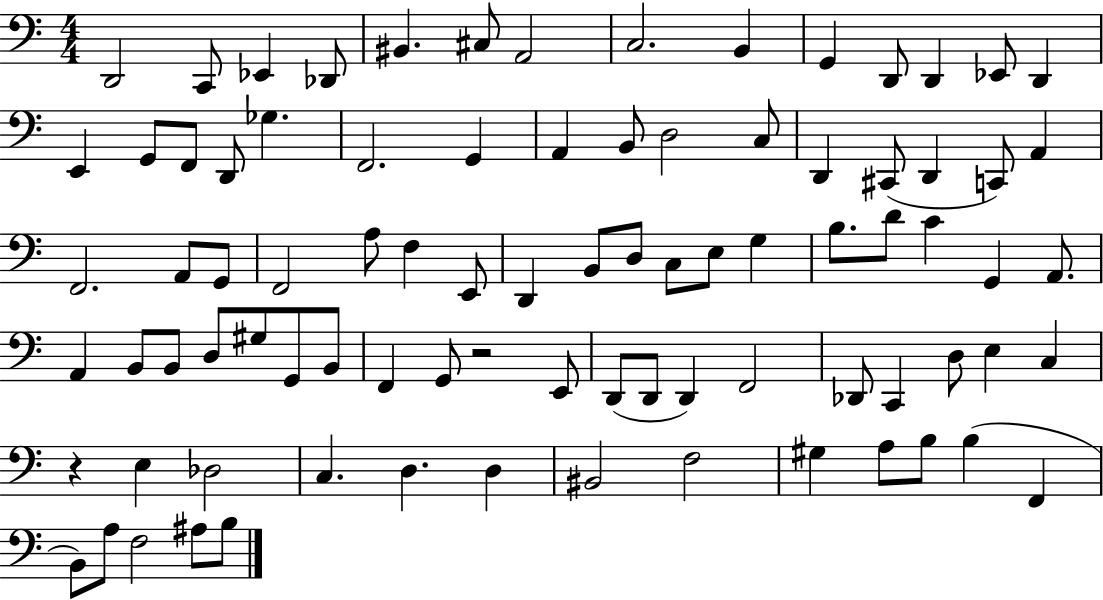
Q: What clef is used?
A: bass